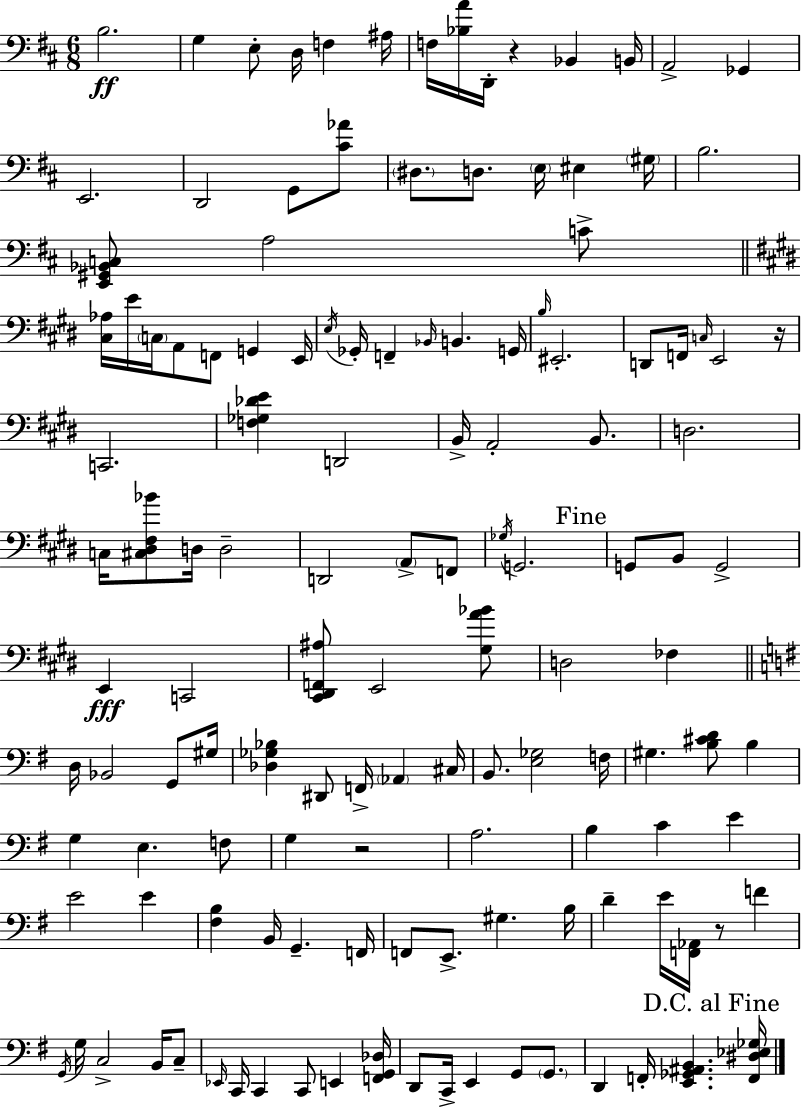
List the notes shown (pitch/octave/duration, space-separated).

B3/h. G3/q E3/e D3/s F3/q A#3/s F3/s [Bb3,A4]/s D2/s R/q Bb2/q B2/s A2/h Gb2/q E2/h. D2/h G2/e [C#4,Ab4]/e D#3/e. D3/e. E3/s E#3/q G#3/s B3/h. [E2,G#2,Bb2,C3]/e A3/h C4/e [C#3,Ab3]/s E4/s C3/s A2/e F2/e G2/q E2/s {E3/s} Gb2/s F2/q {Bb2/s} B2/q. G2/s {B3/s} E#2/h. D2/e F2/s {C3/s} E2/h R/s C2/h. [F3,Gb3,Db4,E4]/q D2/h B2/s A2/h B2/e. D3/h. C3/s [C#3,D#3,F#3,Bb4]/e D3/s D3/h D2/h A2/e F2/e {Gb3/s} G2/h. G2/e B2/e G2/h E2/q C2/h [C#2,D#2,F2,A#3]/e E2/h [G#3,A4,Bb4]/e D3/h Fb3/q D3/s Bb2/h G2/e G#3/s [Db3,Gb3,Bb3]/q D#2/e F2/s Ab2/q C#3/s B2/e. [E3,Gb3]/h F3/s G#3/q. [B3,C#4,D4]/e B3/q G3/q E3/q. F3/e G3/q R/h A3/h. B3/q C4/q E4/q E4/h E4/q [F#3,B3]/q B2/s G2/q. F2/s F2/e E2/e. G#3/q. B3/s D4/q E4/s [F2,Ab2]/s R/e F4/q {G2/s} G3/s C3/h B2/s C3/e {Eb2/s} C2/s C2/q C2/e E2/q [F2,G2,Db3]/s D2/e C2/s E2/q G2/e G2/e. D2/q F2/s [E2,Gb2,A#2,B2]/q. [F2,D#3,Eb3,Gb3]/s